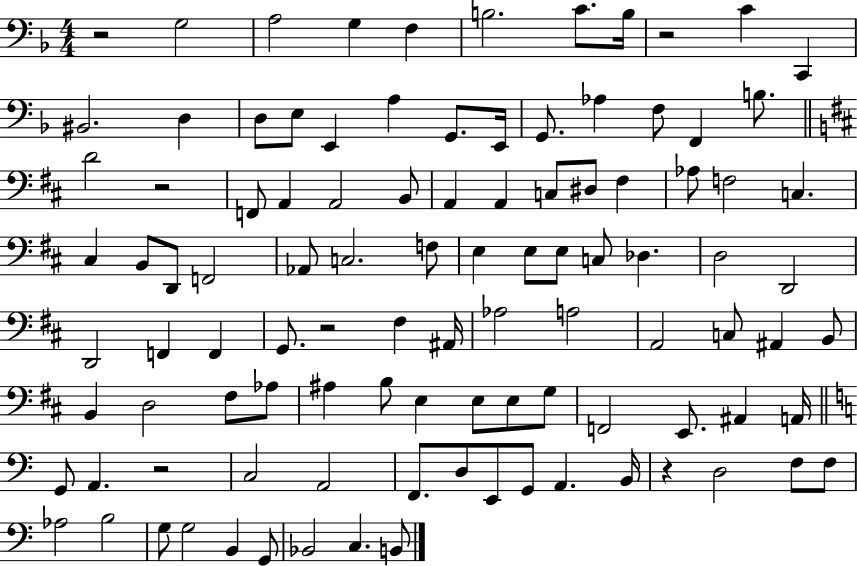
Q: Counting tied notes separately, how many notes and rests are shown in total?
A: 103